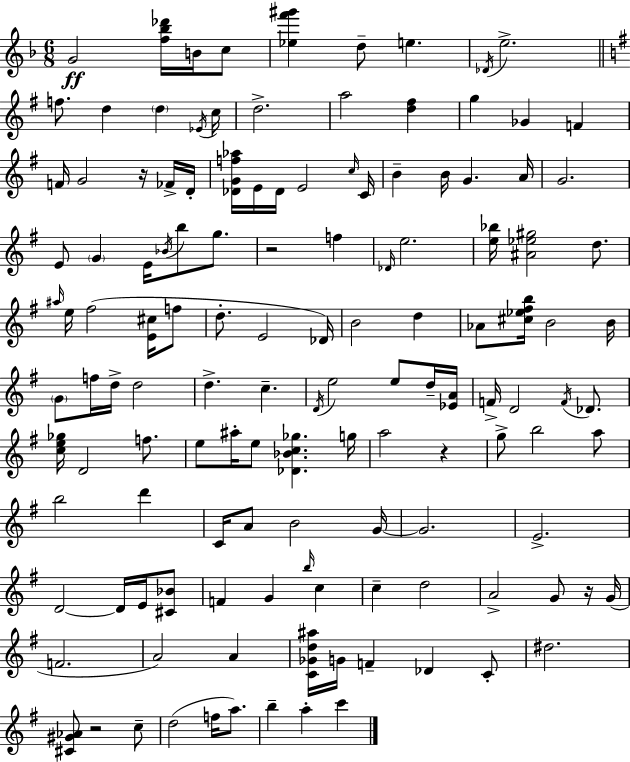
{
  \clef treble
  \numericTimeSignature
  \time 6/8
  \key f \major
  g'2\ff <f'' bes'' des'''>16 b'16 c''8 | <ees'' f''' gis'''>4 d''8-- e''4. | \acciaccatura { des'16 } e''2.-> | \bar "||" \break \key g \major f''8. d''4 \parenthesize d''4 \acciaccatura { ees'16 } c''16 | d''2.-> | a''2 <d'' fis''>4 | g''4 ges'4 f'4 | \break f'16 g'2 r16 fes'16-> d'16-. | <des' g' f'' aes''>16 e'16 des'16 e'2 \grace { c''16 } c'16 | b'4-- b'16 g'4. a'16 | g'2. | \break e'8 \parenthesize g'4 e'16 \acciaccatura { bes'16 } b''8 g''8. | r2 f''4 | \grace { des'16 } e''2. | <e'' bes''>16 <ais' ees'' gis''>2 d''8. | \break \grace { ais''16 } e''16 fis''2( <e' cis''>16 f''8 | d''8.-. e'2 des'16) | b'2 d''4 | aes'8 <cis'' ees'' fis'' b''>16 b'2 b'16 | \break \parenthesize g'8 f''16 d''16-> d''2 | d''4.-> c''4.-- | \acciaccatura { d'16 } e''2 e''8 d''16-- <ees' a'>16 | f'16-> d'2 \acciaccatura { f'16 } des'8. | \break <c'' e'' ges''>16 d'2 f''8. | e''8 ais''16-. e''8 <des' bes' c'' ges''>4. g''16 | a''2 r4 | g''8-> b''2 a''8 | \break b''2 d'''4 | c'16 a'8 b'2 g'16~ | g'2. | e'2.-> | \break d'2~ d'16 e'16 <cis' bes'>8 | f'4 g'4 \grace { b''16 } c''4 | c''4-- d''2 | a'2-> g'8 r16 g'16( | \break f'2. | a'2) a'4 | <c' ges' d'' ais''>16 g'16 f'4-- des'4 c'8-. | dis''2. | \break <cis' gis' aes'>8 r2 c''8-- | d''2( f''16 a''8.) | b''4-- a''4-. c'''4 | \bar "|."
}